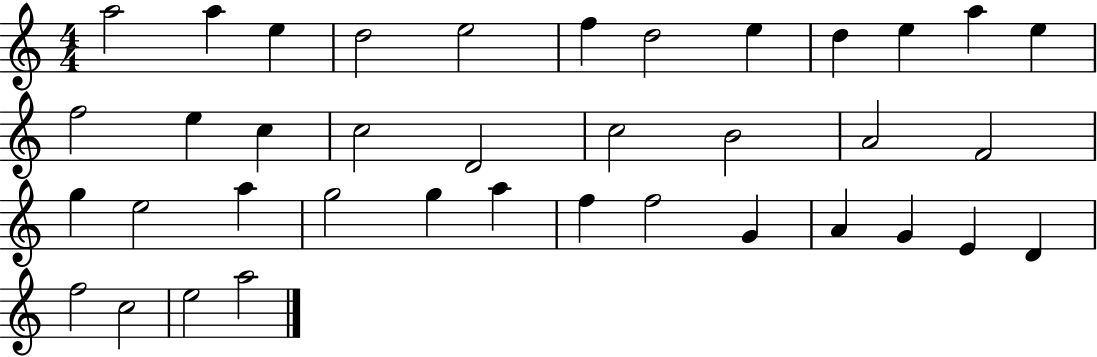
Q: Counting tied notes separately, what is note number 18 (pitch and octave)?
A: C5